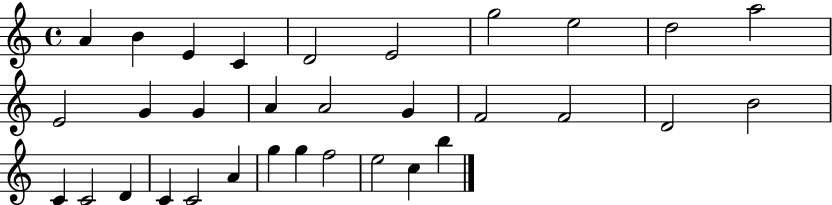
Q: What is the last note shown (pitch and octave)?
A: B5